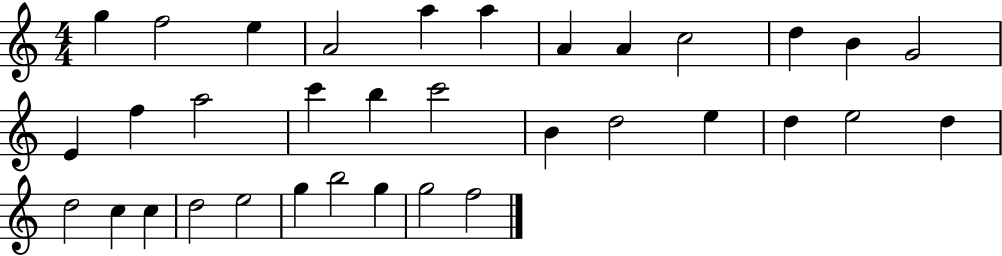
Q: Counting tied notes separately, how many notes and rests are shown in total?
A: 34